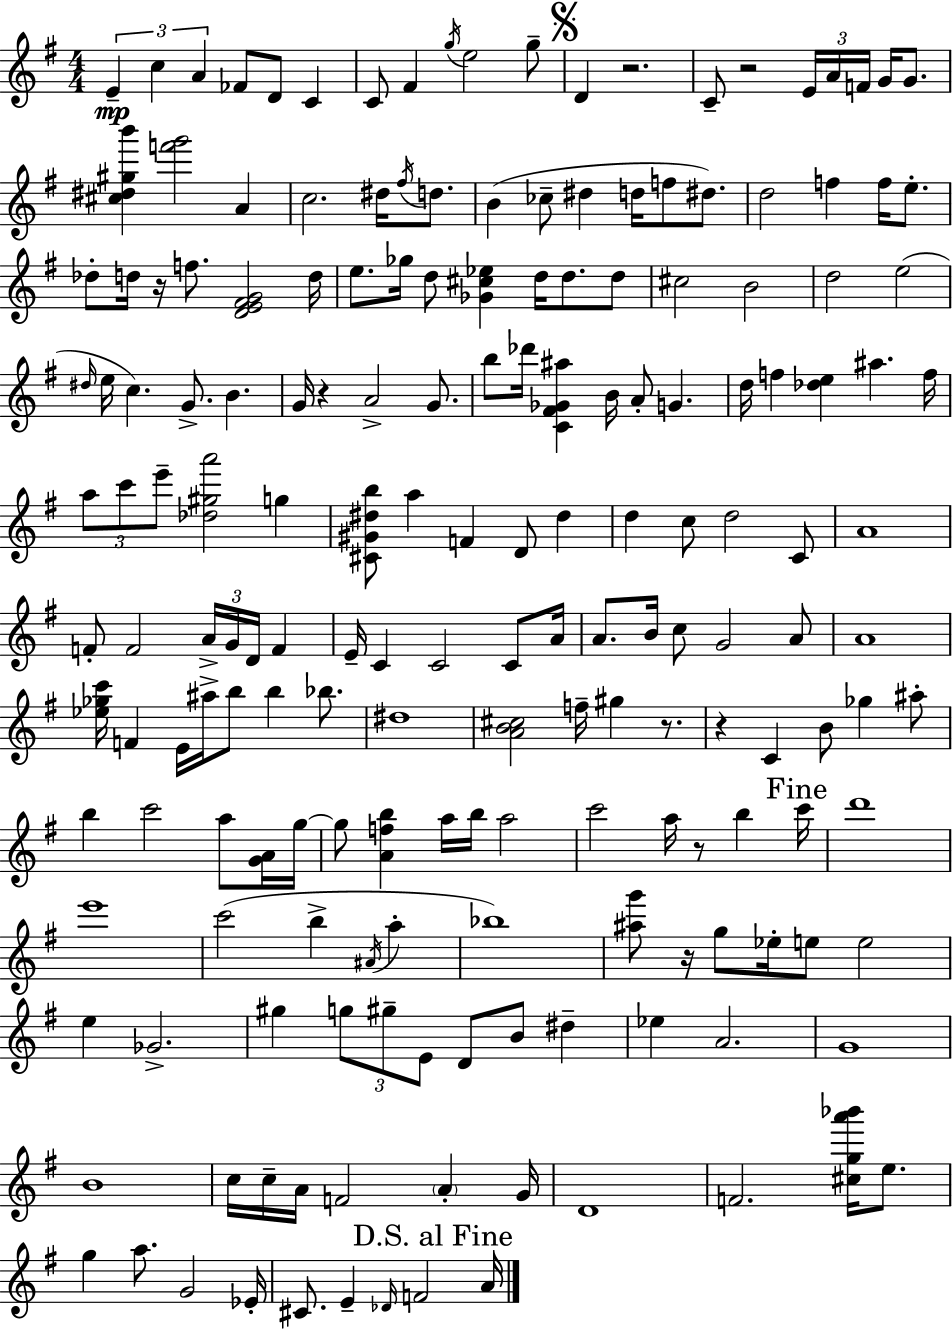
{
  \clef treble
  \numericTimeSignature
  \time 4/4
  \key g \major
  \tuplet 3/2 { e'4--\mp c''4 a'4 } fes'8 d'8 c'4 | c'8 fis'4 \acciaccatura { g''16 } e''2 g''8-- | \mark \markup { \musicglyph "scripts.segno" } d'4 r2. | c'8-- r2 \tuplet 3/2 { e'16 a'16 f'16 } g'16 g'8. | \break <cis'' dis'' gis'' b'''>4 <f''' g'''>2 a'4 | c''2. dis''16 \acciaccatura { fis''16 } d''8. | b'4( ces''8-- dis''4 d''16 f''8 dis''8.) | d''2 f''4 f''16 e''8.-. | \break des''8-. d''16 r16 f''8. <d' e' fis' g'>2 d''16 | e''8. ges''16 d''8 <ges' cis'' ees''>4 d''16 d''8. d''8 | cis''2 b'2 | d''2 e''2( | \break \grace { dis''16 } e''16 c''4.) g'8.-> b'4. | g'16 r4 a'2-> g'8. | b''8 des'''16 <c' fis' ges' ais''>4 b'16 a'8-. g'4. | d''16 f''4 <des'' e''>4 ais''4. f''16 | \break \tuplet 3/2 { a''8 c'''8 e'''8-- } <des'' gis'' a'''>2 g''4 | <cis' gis' dis'' b''>8 a''4 f'4 d'8 dis''4 | d''4 c''8 d''2 c'8 | a'1 | \break f'8-. f'2 \tuplet 3/2 { a'16-> g'16 d'16 } f'4 | e'16-- c'4 c'2 c'8 a'16 | a'8. b'16 c''8 g'2 a'8 | a'1 | \break <ees'' ges'' c'''>16 f'4 e'16 ais''16-> b''8 b''4 bes''8. | dis''1 | <a' b' cis''>2 f''16-- gis''4 r8. | r4 c'4 b'8 ges''4 ais''8-. | \break b''4 c'''2 a''8 <g' a'>16 g''16~ | g''8 <a' f'' b''>4 a''16 b''16 a''2 | c'''2 a''16 r8 b''4 c'''16 | \once \override Score.RehearsalMark.break-visibility = #begin-of-line-invisible \once \override Score.RehearsalMark.self-alignment-X = #RIGHT \mark "Fine" d'''1 | \break e'''1 | c'''2( b''4-> \acciaccatura { ais'16 } a''4-. | bes''1) | <ais'' g'''>8 r16 g''8 ees''16-. e''8 e''2 | \break e''4 ges'2.-> | gis''4 \tuplet 3/2 { g''8 gis''8-- e'8 } d'8 b'8 dis''4-- | ees''4 a'2. | g'1 | \break b'1 | c''16 c''16-- a'16 f'2 \parenthesize a'4-. g'16 | d'1 | f'2. <cis'' g'' a''' bes'''>16 e''8. | \break g''4 a''8. g'2 ees'16-. | cis'8. e'4-- \grace { des'16 } f'2 a'16 | \once \override Score.RehearsalMark.break-visibility = #begin-of-line-invisible \once \override Score.RehearsalMark.self-alignment-X = #RIGHT \mark "D.S. al Fine" \bar "|."
}